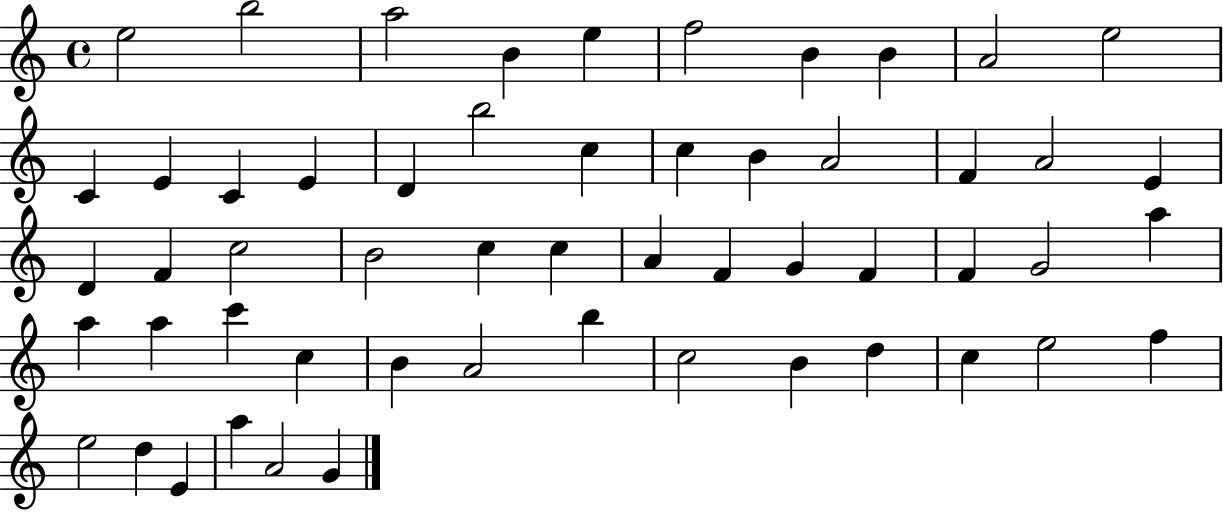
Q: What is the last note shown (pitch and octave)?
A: G4